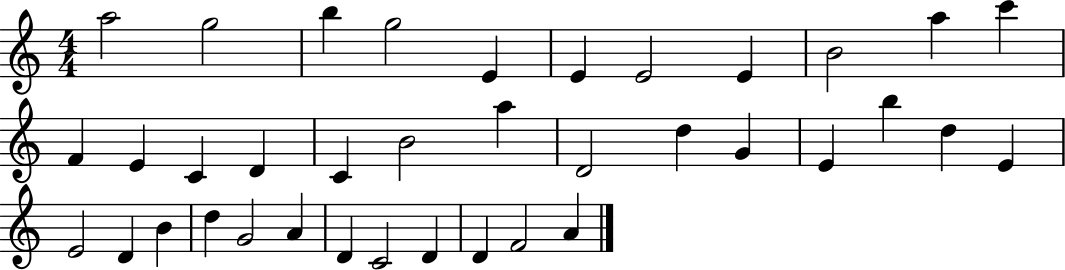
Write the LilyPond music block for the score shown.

{
  \clef treble
  \numericTimeSignature
  \time 4/4
  \key c \major
  a''2 g''2 | b''4 g''2 e'4 | e'4 e'2 e'4 | b'2 a''4 c'''4 | \break f'4 e'4 c'4 d'4 | c'4 b'2 a''4 | d'2 d''4 g'4 | e'4 b''4 d''4 e'4 | \break e'2 d'4 b'4 | d''4 g'2 a'4 | d'4 c'2 d'4 | d'4 f'2 a'4 | \break \bar "|."
}